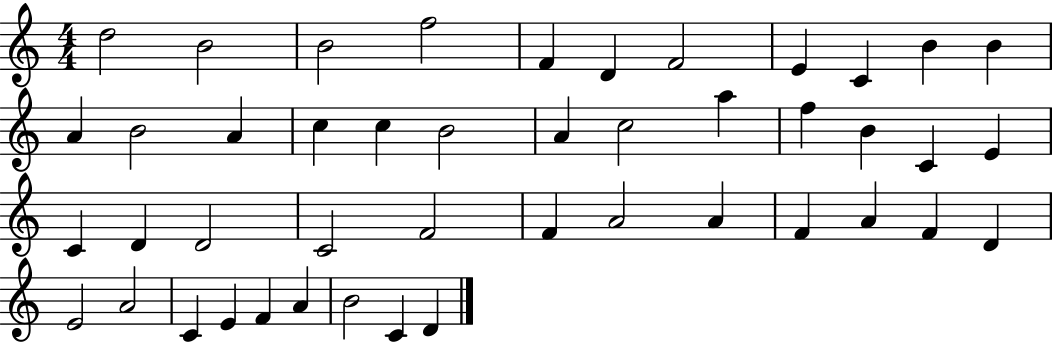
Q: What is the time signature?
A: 4/4